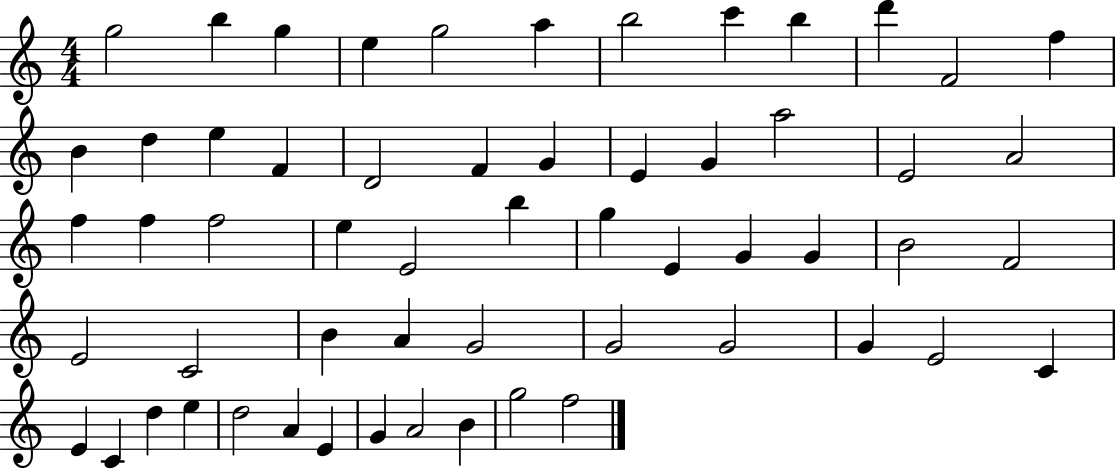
{
  \clef treble
  \numericTimeSignature
  \time 4/4
  \key c \major
  g''2 b''4 g''4 | e''4 g''2 a''4 | b''2 c'''4 b''4 | d'''4 f'2 f''4 | \break b'4 d''4 e''4 f'4 | d'2 f'4 g'4 | e'4 g'4 a''2 | e'2 a'2 | \break f''4 f''4 f''2 | e''4 e'2 b''4 | g''4 e'4 g'4 g'4 | b'2 f'2 | \break e'2 c'2 | b'4 a'4 g'2 | g'2 g'2 | g'4 e'2 c'4 | \break e'4 c'4 d''4 e''4 | d''2 a'4 e'4 | g'4 a'2 b'4 | g''2 f''2 | \break \bar "|."
}